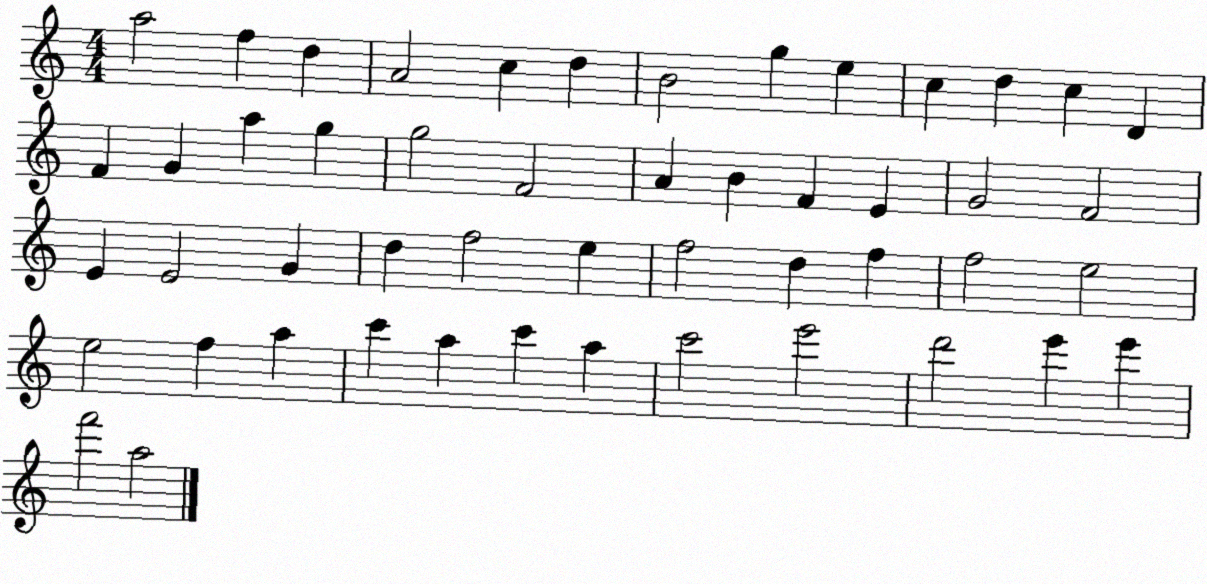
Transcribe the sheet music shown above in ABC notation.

X:1
T:
M:4/4
L:1/8
K:C
a4 f2 d2 | A4 c2 d2 | B4 g2 e2 | c2 d2 c2 D2 |
F2 G2 a2 g2 | g4 F4 | A2 B2 F2 E2 | G4 F4 |
E2 E4 G2 | d2 f4 e2 | f4 d2 f2 | f4 e4 |
e4 f2 a2 | c'2 a2 c'2 a2 | c'4 e'4 | d'4 e'2 e'2 |
f'4 a4 |]